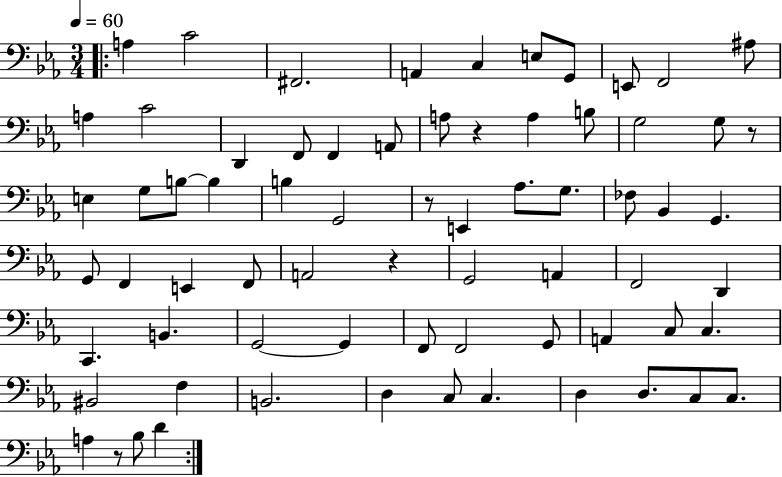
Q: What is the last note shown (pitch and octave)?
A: D4